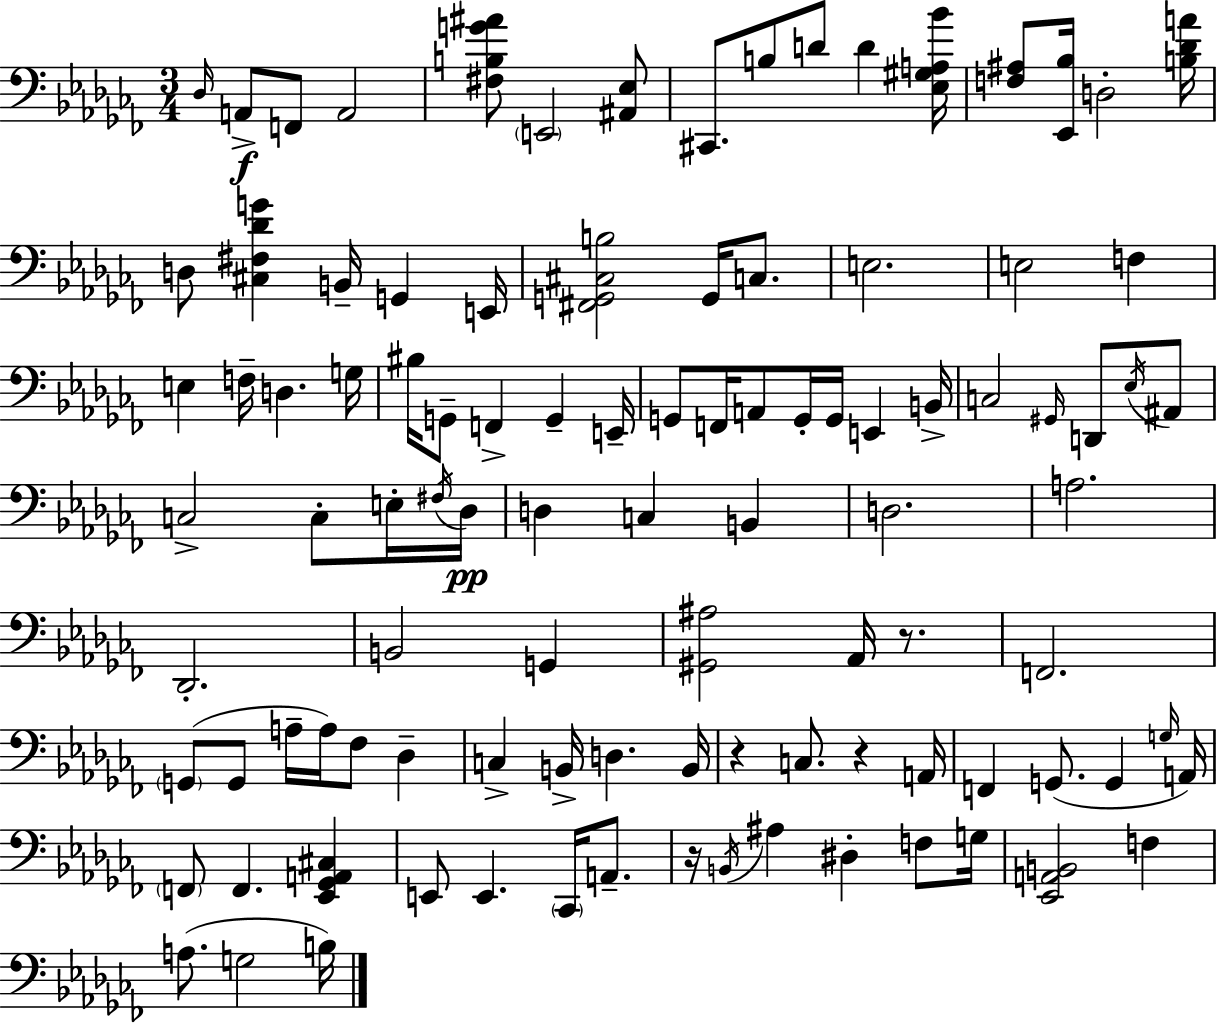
{
  \clef bass
  \numericTimeSignature
  \time 3/4
  \key aes \minor
  \grace { des16 }\f a,8-> f,8 a,2 | <fis b g' ais'>8 \parenthesize e,2 <ais, ees>8 | cis,8. b8 d'8 d'4 <ees gis a bes'>16 | <f ais>8 <ees, bes>16 d2-. <b des' a'>16 | \break d8 <cis fis des' g'>4 b,16-- g,4 e,16 | <fis, g, cis b>2 g,16 c8. | e2. | e2 f4 | \break e4 f16-- d4. g16 | bis16 g,8-- f,4-> g,4-- e,16-- | g,8 f,16 a,8 g,16-. g,16 e,4 b,16-> | c2 \grace { gis,16 } d,8 \acciaccatura { ees16 } ais,8 | \break c2-> c8-. e16-. \acciaccatura { fis16 }\pp des16 | d4 c4 b,4 | d2. | a2. | \break des,2.-. | b,2 g,4 | <gis, ais>2 aes,16 r8. | f,2. | \break \parenthesize g,8( g,8 a16-- a16) fes8 des4-- | c4-> b,16-> d4. b,16 | r4 c8. r4 a,16 | f,4 g,8.( g,4 \grace { g16 } a,16) | \break \parenthesize f,8 f,4. <ees, ges, a, cis>4 | e,8 e,4. \parenthesize ces,16 a,8.-- | r16 \acciaccatura { b,16 } ais4 dis4-. f8 g16 | <ees, a, b,>2 f4 | \break a8.( g2 b16) | \bar "|."
}